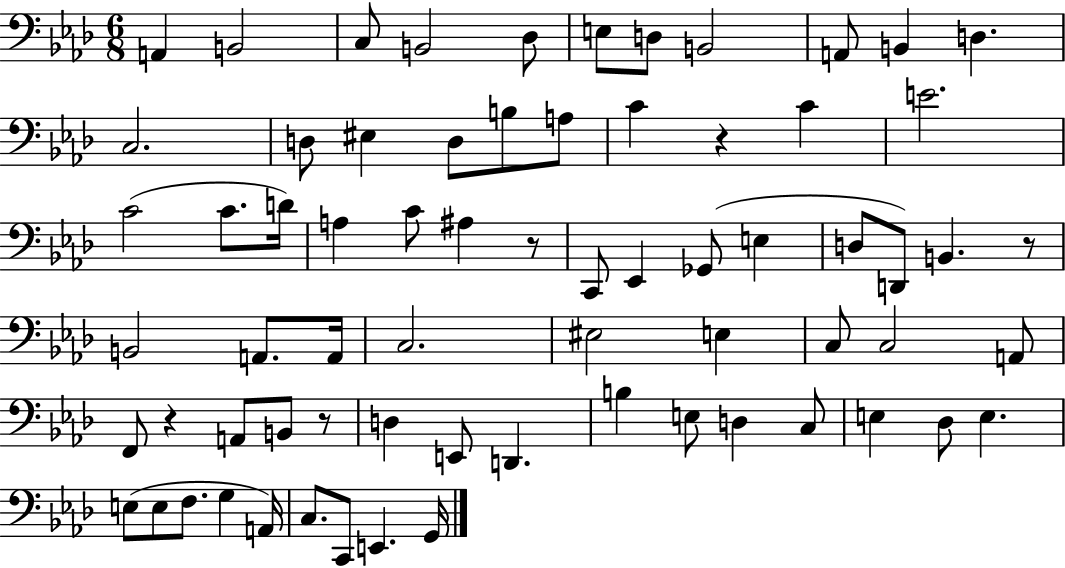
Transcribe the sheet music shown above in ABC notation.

X:1
T:
M:6/8
L:1/8
K:Ab clef=bass
=A,,2 =B,,4 | C, =B,,4 D, | =E, =D, =B,,4 | =A,, =B,,2 =D,3 |
C,6 | =D, ^E,2 =D, =B, =A, | C2 z2 C2 | =E6 |
(C4 C3/2 =D/2) | =A,2 C ^A,2 z | C,, E,,2 (_G,, =E,2 | =D, =D,,) =B,,3 z |
=B,,4 =A,,3/2 =A,,/2 | C,6 | ^E,4 =E,2 | C, C,4 =A,, |
F,, z2 =A,, =B,, z | =D,2 =E,, =D,,3 | =B,2 =E, =D,2 C, | =E,2 D, =E,3 |
(=E, =E, F,3/2 G,2 =A,,/2) | C,3/2 C,, =E,,3 G,,/2 |]